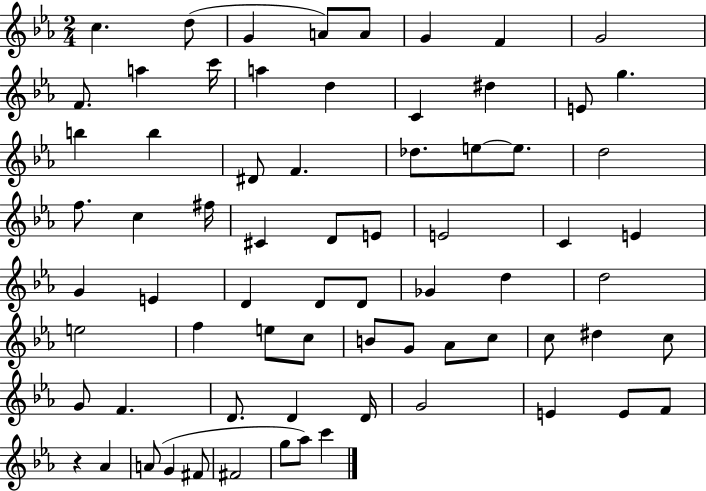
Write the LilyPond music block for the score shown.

{
  \clef treble
  \numericTimeSignature
  \time 2/4
  \key ees \major
  c''4. d''8( | g'4 a'8) a'8 | g'4 f'4 | g'2 | \break f'8. a''4 c'''16 | a''4 d''4 | c'4 dis''4 | e'8 g''4. | \break b''4 b''4 | dis'8 f'4. | des''8. e''8~ e''8. | d''2 | \break f''8. c''4 fis''16 | cis'4 d'8 e'8 | e'2 | c'4 e'4 | \break g'4 e'4 | d'4 d'8 d'8 | ges'4 d''4 | d''2 | \break e''2 | f''4 e''8 c''8 | b'8 g'8 aes'8 c''8 | c''8 dis''4 c''8 | \break g'8 f'4. | d'8. d'4 d'16 | g'2 | e'4 e'8 f'8 | \break r4 aes'4 | a'8( g'4 fis'8 | fis'2 | g''8 aes''8) c'''4 | \break \bar "|."
}